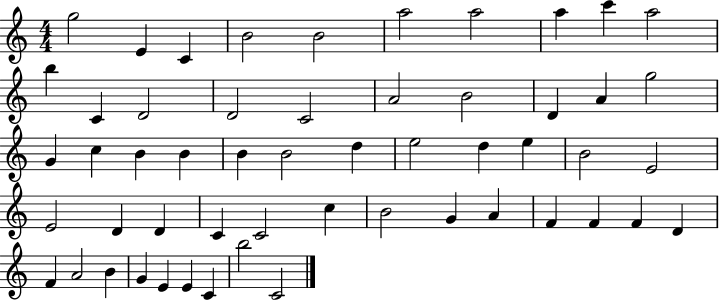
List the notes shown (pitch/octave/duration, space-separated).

G5/h E4/q C4/q B4/h B4/h A5/h A5/h A5/q C6/q A5/h B5/q C4/q D4/h D4/h C4/h A4/h B4/h D4/q A4/q G5/h G4/q C5/q B4/q B4/q B4/q B4/h D5/q E5/h D5/q E5/q B4/h E4/h E4/h D4/q D4/q C4/q C4/h C5/q B4/h G4/q A4/q F4/q F4/q F4/q D4/q F4/q A4/h B4/q G4/q E4/q E4/q C4/q B5/h C4/h